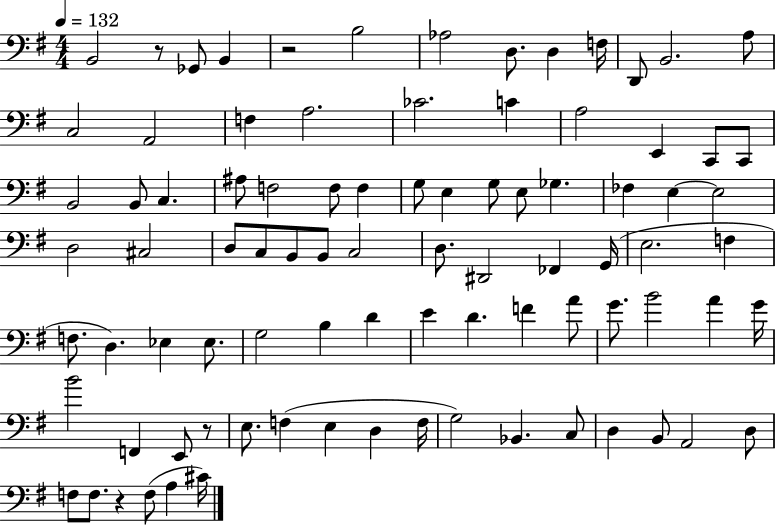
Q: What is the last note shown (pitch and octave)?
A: C#4